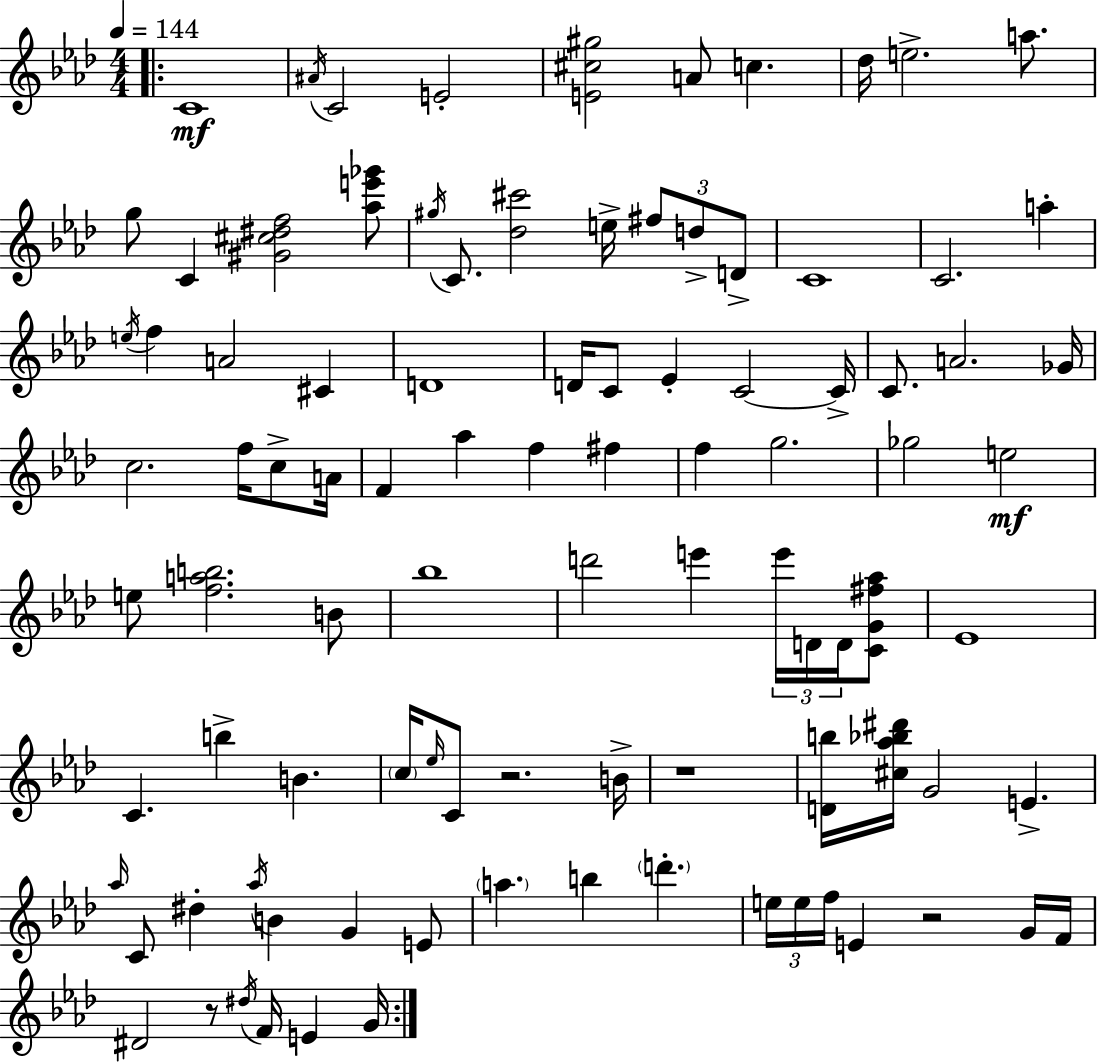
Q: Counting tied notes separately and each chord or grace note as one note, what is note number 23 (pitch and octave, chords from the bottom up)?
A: C4